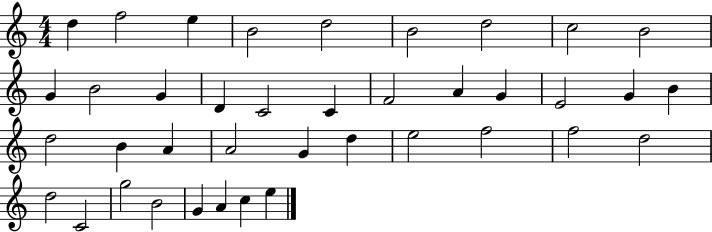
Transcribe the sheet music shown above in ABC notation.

X:1
T:
M:4/4
L:1/8
K:C
d2 f4 e2 | B4 d4 | B4 d4 | c4 B4 |
G2 B4 G2 | D2 C4 C2 | F4 A2 G2 | E4 G2 B2 |
d4 B2 A2 | A4 G2 d2 | e4 f4 | f4 d4 |
d4 C4 | g4 B4 | G2 A2 c2 e2 |]